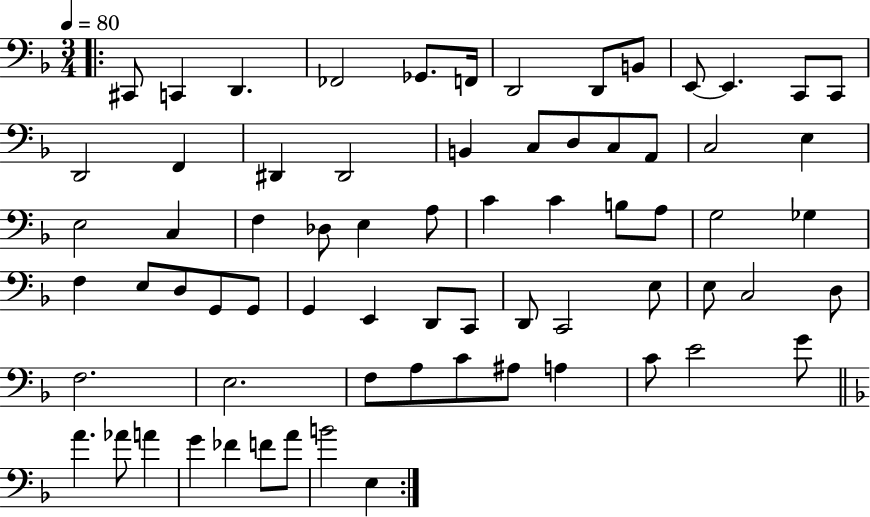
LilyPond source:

{
  \clef bass
  \numericTimeSignature
  \time 3/4
  \key f \major
  \tempo 4 = 80
  \repeat volta 2 { \bar ".|:" cis,8 c,4 d,4. | fes,2 ges,8. f,16 | d,2 d,8 b,8 | e,8~ e,4. c,8 c,8 | \break d,2 f,4 | dis,4 dis,2 | b,4 c8 d8 c8 a,8 | c2 e4 | \break e2 c4 | f4 des8 e4 a8 | c'4 c'4 b8 a8 | g2 ges4 | \break f4 e8 d8 g,8 g,8 | g,4 e,4 d,8 c,8 | d,8 c,2 e8 | e8 c2 d8 | \break f2. | e2. | f8 a8 c'8 ais8 a4 | c'8 e'2 g'8 | \break \bar "||" \break \key f \major a'4. aes'8 a'4 | g'4 fes'4 f'8 a'8 | b'2 e4 | }
}